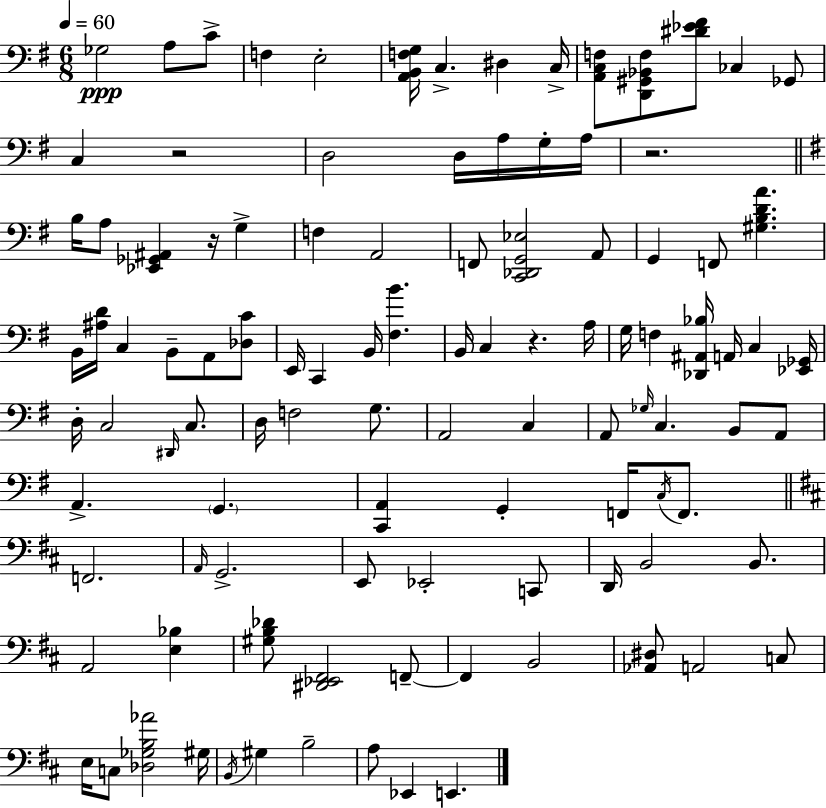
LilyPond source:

{
  \clef bass
  \numericTimeSignature
  \time 6/8
  \key g \major
  \tempo 4 = 60
  ges2\ppp a8 c'8-> | f4 e2-. | <a, b, f g>16 c4.-> dis4 c16-> | <a, c f>8 <d, gis, bes, f>8 <dis' ees' fis'>8 ces4 ges,8 | \break c4 r2 | d2 d16 a16 g16-. a16 | r2. | \bar "||" \break \key g \major b16 a8 <ees, ges, ais,>4 r16 g4-> | f4 a,2 | f,8 <c, des, g, ees>2 a,8 | g,4 f,8 <gis b d' a'>4. | \break b,16 <ais d'>16 c4 b,8-- a,8 <des c'>8 | e,16 c,4 b,16 <fis b'>4. | b,16 c4 r4. a16 | g16 f4 <des, ais, bes>16 a,16 c4 <ees, ges,>16 | \break d16-. c2 \grace { dis,16 } c8. | d16 f2 g8. | a,2 c4 | a,8 \grace { ges16 } c4. b,8 a,8 | \break a,4.-> \parenthesize g,4. | <c, a,>4 g,4-. f,16 \acciaccatura { c16 } f,8. | \bar "||" \break \key b \minor f,2. | \grace { a,16 } g,2.-> | e,8 ees,2-. c,8 | d,16 b,2 b,8. | \break a,2 <e bes>4 | <gis b des'>8 <dis, ees, fis,>2 f,8--~ | f,4 b,2 | <aes, dis>8 a,2 c8 | \break e16 c8 <des ges b aes'>2 gis16 | \acciaccatura { b,16 } gis4 b2-- | a8 ees,4 e,4. | \bar "|."
}